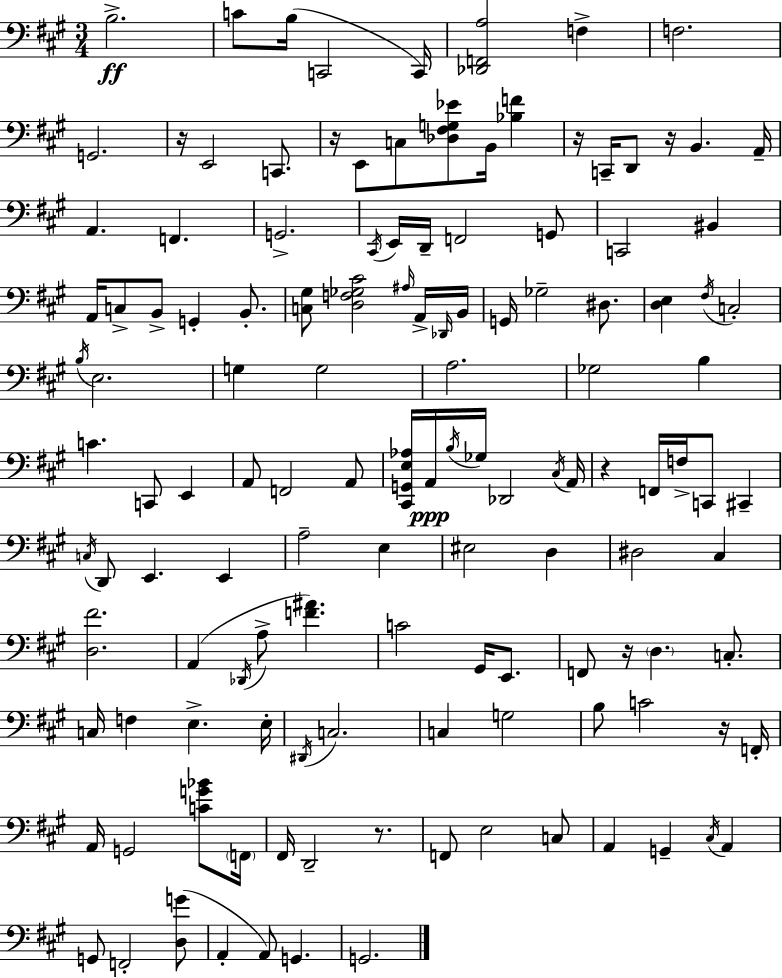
{
  \clef bass
  \numericTimeSignature
  \time 3/4
  \key a \major
  b2.->\ff | c'8 b16( c,2 c,16) | <des, f, a>2 f4-> | f2. | \break g,2. | r16 e,2 c,8. | r16 e,8 c8 <des fis g ees'>8 b,16 <bes f'>4 | r16 c,16-- d,8 r16 b,4. a,16-- | \break a,4. f,4. | g,2.-> | \acciaccatura { cis,16 } e,16 d,16-- f,2 g,8 | c,2 bis,4 | \break a,16 c8-> b,8-> g,4-. b,8.-. | <c gis>8 <d f ges cis'>2 \grace { ais16 } a,16-> \grace { des,16 } b,16 | g,16 ges2-- dis8. | <d e>4 \acciaccatura { fis16 } c2-. | \break \acciaccatura { b16 } e2. | g4 g2 | a2. | ges2 b4 | \break c'4. c,8 e,4 | a,8 f,2 a,8 | <cis, g, e aes>16 a,16\ppp \acciaccatura { b16 } ges16 des,2 \acciaccatura { cis16 } a,16 | r4 f,16 f16-> c,8 cis,4-- | \break \acciaccatura { c16 } d,8 e,4. e,4 | a2-- e4 | eis2 d4 | dis2 cis4 | \break <d fis'>2. | a,4( \acciaccatura { des,16 } a8-> <f' ais'>4.) | c'2 gis,16 e,8. | f,8 r16 \parenthesize d4. c8.-. | \break c16 f4 e4.-> e16-. | \acciaccatura { dis,16 } c2. | c4 g2 | b8 c'2 r16 f,16-. | \break a,16 g,2 <c' g' bes'>8 \parenthesize f,16 | fis,16 d,2-- r8. | f,8 e2 c8 | a,4 g,4-- \acciaccatura { cis16 } a,4 | \break g,8 f,2-. <d g'>8( | a,4-. a,8) g,4. | g,2. | \bar "|."
}